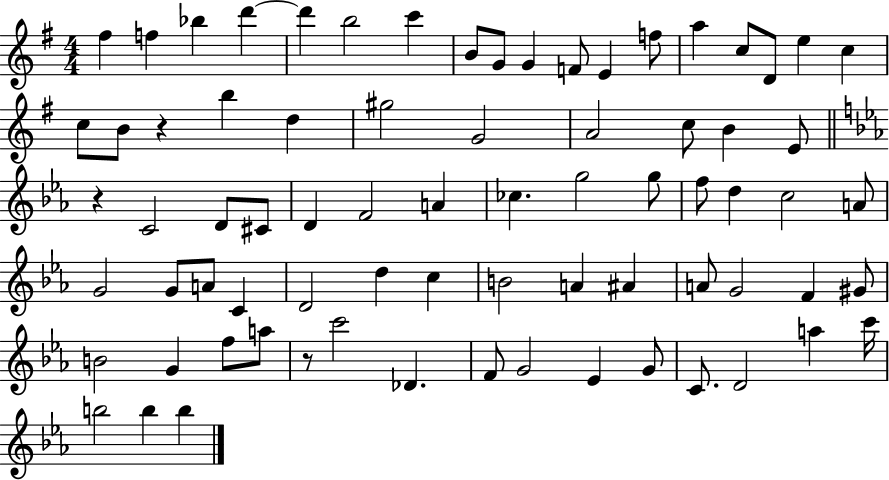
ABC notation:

X:1
T:
M:4/4
L:1/8
K:G
f2 =f2 _b2 d'2- | d'2 b4 c'2 | B G G2 =F E2 =f | a2 c D e2 c2 |
c B z2 b2 d2 | ^g4 =G4 | A4 c B2 E ||
K:Eb
z2 C4 D ^C | D2 F4 =A2 | _c3 g4 g | f d2 c4 =A |
G4 G =A C2 | D4 d2 c2 | =B4 =A2 ^A2 | =A G4 F2 ^G |
=B4 G2 f =a | z c'4 _D3 | F G4 E2 G | C3/2 D4 =a2 c'/2 |
=b4 =b2 =b2 |]